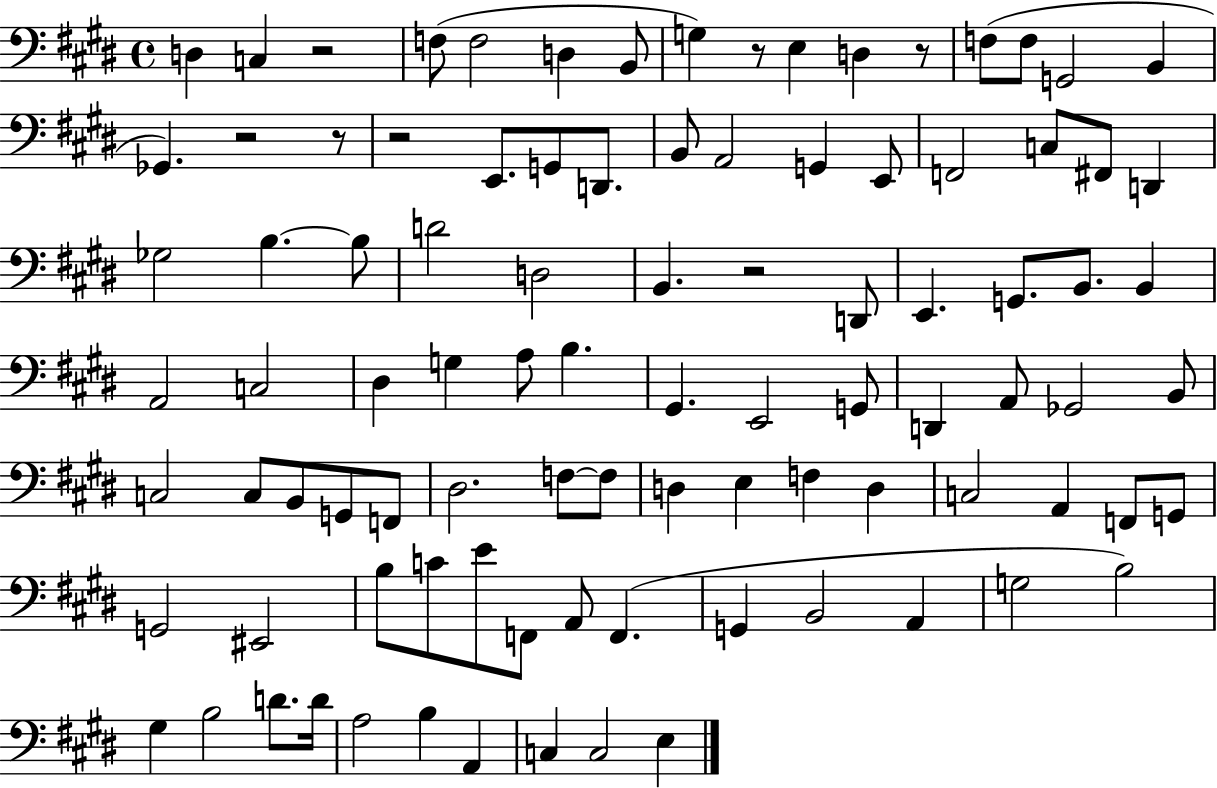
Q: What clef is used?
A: bass